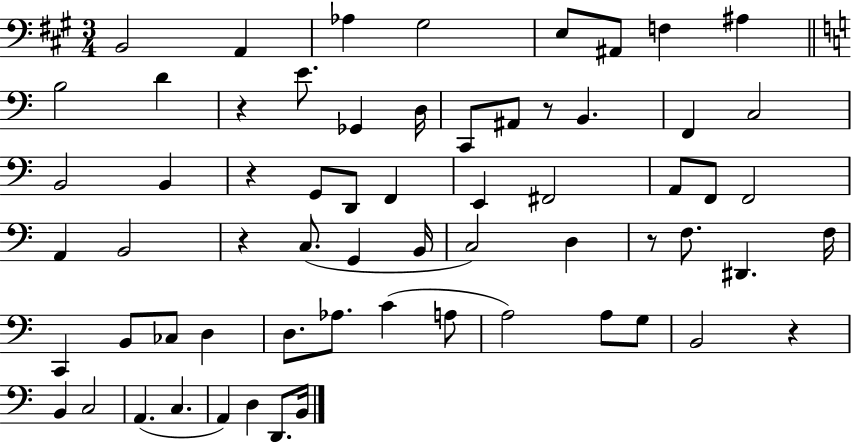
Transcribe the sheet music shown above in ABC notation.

X:1
T:
M:3/4
L:1/8
K:A clef=bass
B,,4 A,,2 | _A,2 G,4 | E, ^A,, =F,2 ^A,2 ||
K:Am clef=bass
B,4 D2 | z2 E3/2 _G,,2 D,/2 | C,, ^A,, z B,,3 | F,,2 C,4 |
B,,4 B,,2 | z2 G,, D,, F,,2 | E,,2 ^F,,4 | A,, F,, F,,4 |
A,,2 B,,4 | z2 (C,3/2 G,,2 B,,/2 | C,4) D,2 | z F,3/2 ^D,,3 F,/2 |
C,,2 B,, _C, D,2 | D,3/2 _A,3/2 (C2 =A, | A,4) A, G, | B,,4 z2 |
B,,2 C,4 | (A,,3 C,3 | A,,2) D,2 D,,3/2 B,,/2 |]